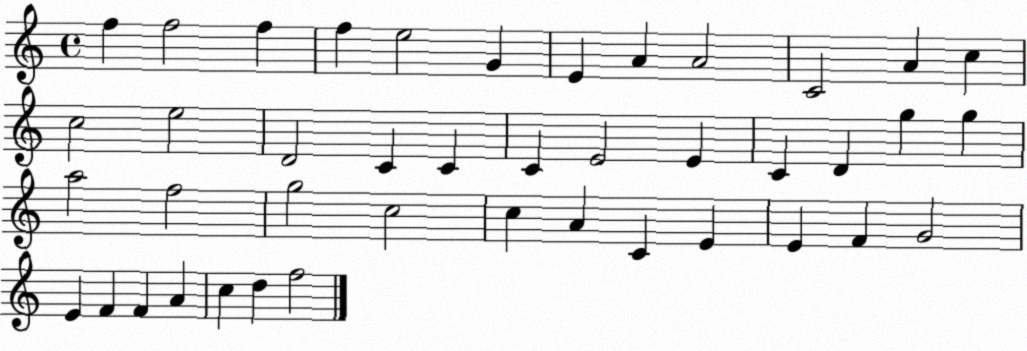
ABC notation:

X:1
T:
M:C
L:1/8
K:C
f2 f4 f2 | f2 e4 G2 | E2 A2 A4 | C4 A2 c2 |
c4 e4 | D4 C2 C2 | C2 E4 E2 | C2 D2 g2 g2 |
a4 f4 | g4 c4 | c2 A2 C2 E2 | E2 F2 G4 |
E2 F2 F2 A2 | c2 d2 f4 |]